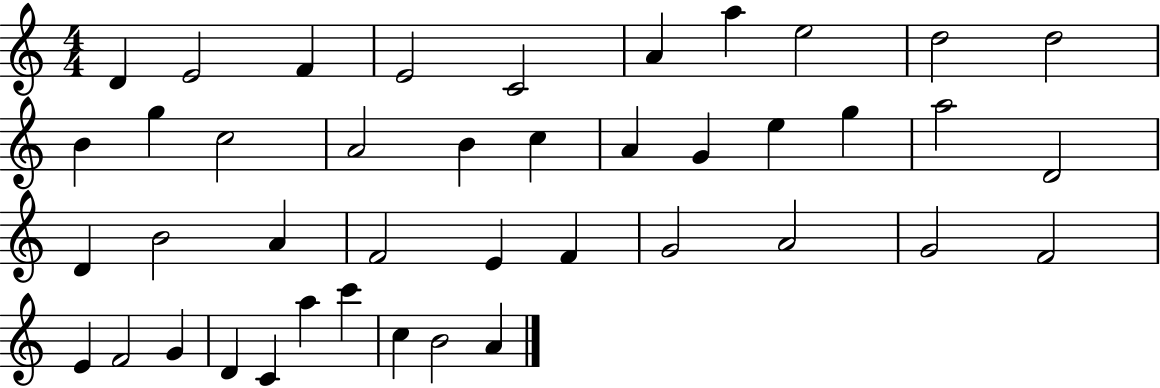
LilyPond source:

{
  \clef treble
  \numericTimeSignature
  \time 4/4
  \key c \major
  d'4 e'2 f'4 | e'2 c'2 | a'4 a''4 e''2 | d''2 d''2 | \break b'4 g''4 c''2 | a'2 b'4 c''4 | a'4 g'4 e''4 g''4 | a''2 d'2 | \break d'4 b'2 a'4 | f'2 e'4 f'4 | g'2 a'2 | g'2 f'2 | \break e'4 f'2 g'4 | d'4 c'4 a''4 c'''4 | c''4 b'2 a'4 | \bar "|."
}